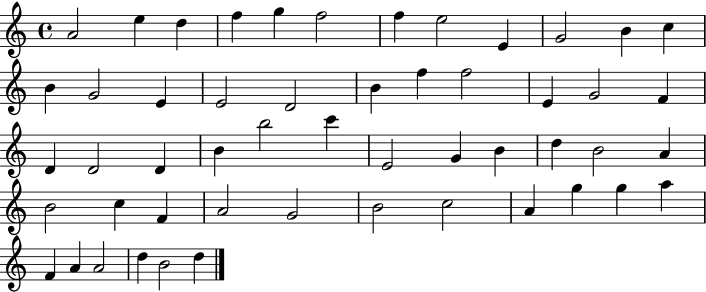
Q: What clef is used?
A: treble